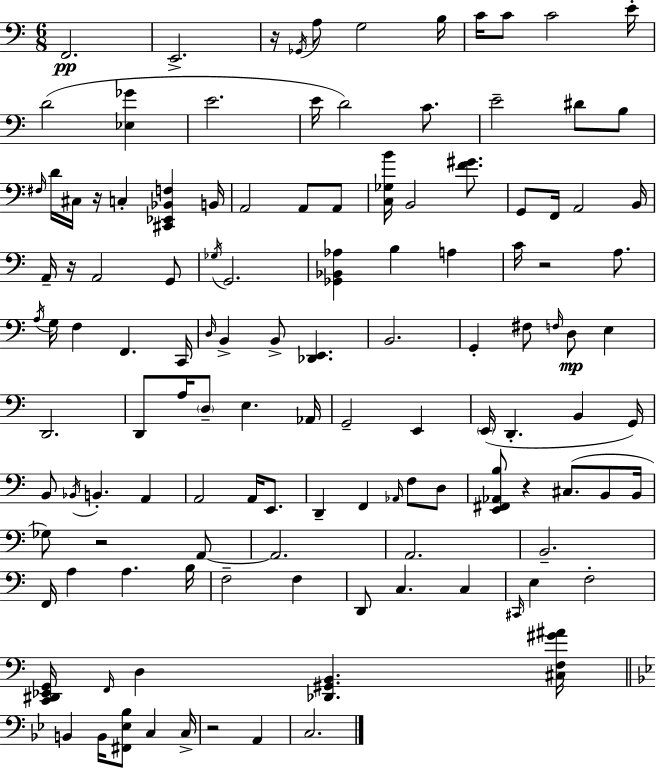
F2/h. E2/h. R/s {Gb2/s} A3/e G3/h B3/s C4/s C4/e C4/h E4/s D4/h [Eb3,Gb4]/q E4/h. E4/s D4/h C4/e. E4/h D#4/e B3/e {F#3/s} D4/s C#3/s R/s C3/q [C#2,Eb2,Bb2,F3]/q B2/s A2/h A2/e A2/e [C3,Gb3,B4]/s B2/h [F4,G#4]/e. G2/e F2/s A2/h B2/s A2/s R/s A2/h G2/e {Gb3/s} G2/h. [Gb2,Bb2,Ab3]/q B3/q A3/q C4/s R/h A3/e. {A3/s} G3/s F3/q F2/q. C2/s {D3/s} B2/q B2/e [Db2,E2]/q. B2/h. G2/q F#3/e {F3/s} D3/e E3/q D2/h. D2/e A3/s D3/e E3/q. Ab2/s G2/h E2/q E2/s D2/q. B2/q G2/s B2/e {Bb2/s} B2/q. A2/q A2/h A2/s E2/e. D2/q F2/q {Ab2/s} F3/e D3/e [E2,F#2,Ab2,B3]/e R/q C#3/e. B2/e B2/s Gb3/e R/h A2/e A2/h. A2/h. B2/h. F2/s A3/q A3/q. B3/s F3/h F3/q D2/e C3/q. C3/q {C#2/s} E3/q F3/h [C2,D#2,Eb2,G2]/s {F2/s} D3/q [Db2,G#2,B2]/q. [C#3,F3,G#4,A#4]/s B2/q B2/s [F#2,Eb3,Bb3]/e C3/q C3/s R/h A2/q C3/h.